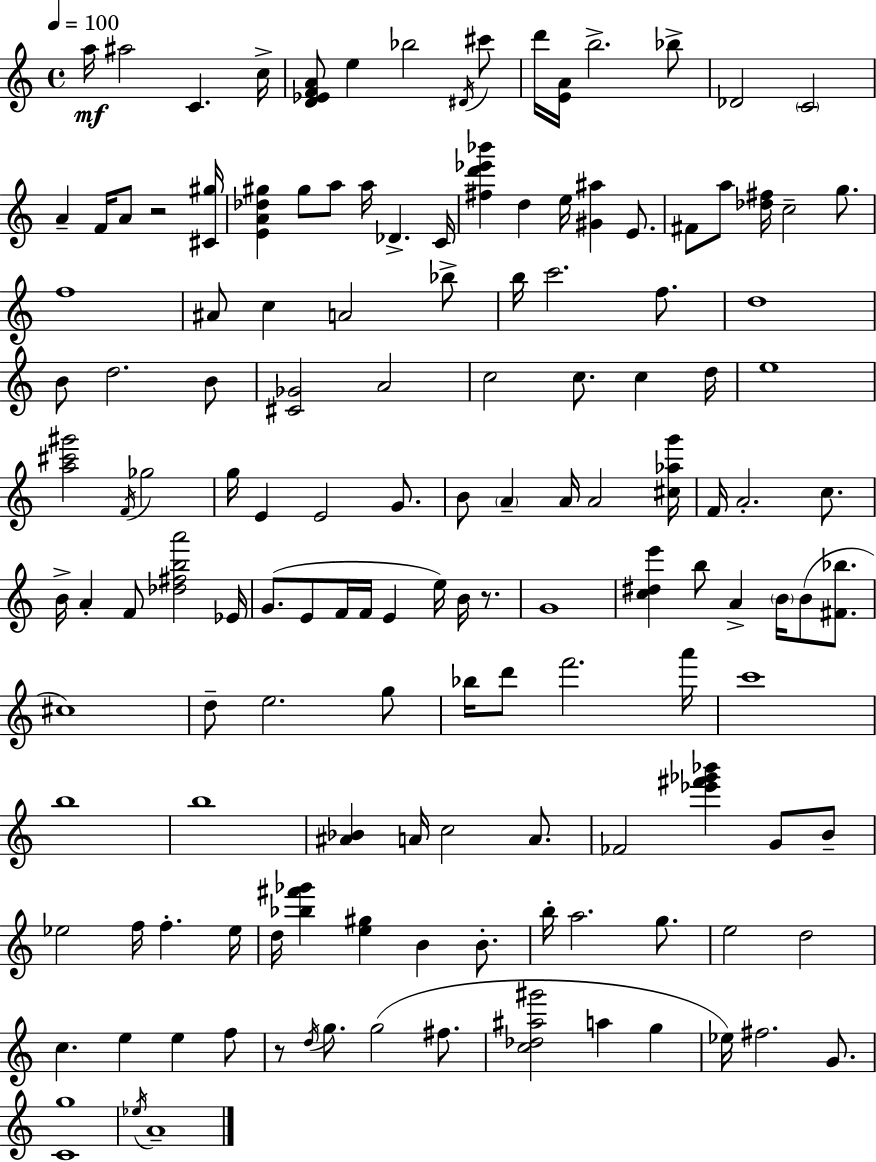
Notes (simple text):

A5/s A#5/h C4/q. C5/s [D4,Eb4,F4,A4]/e E5/q Bb5/h {D#4/s} C#6/e D6/s [E4,A4]/s B5/h. Bb5/e Db4/h C4/h A4/q F4/s A4/e R/h [C#4,G#5]/s [E4,A4,Db5,G#5]/q G#5/e A5/e A5/s Db4/q. C4/s [F#5,D6,Eb6,Bb6]/q D5/q E5/s [G#4,A#5]/q E4/e. F#4/e A5/e [Db5,F#5]/s C5/h G5/e. F5/w A#4/e C5/q A4/h Bb5/e B5/s C6/h. F5/e. D5/w B4/e D5/h. B4/e [C#4,Gb4]/h A4/h C5/h C5/e. C5/q D5/s E5/w [A5,C#6,G#6]/h {F4/s} Gb5/h G5/s E4/q E4/h G4/e. B4/e A4/q A4/s A4/h [C#5,Ab5,G6]/s F4/s A4/h. C5/e. B4/s A4/q F4/e [Db5,F#5,B5,A6]/h Eb4/s G4/e. E4/e F4/s F4/s E4/q E5/s B4/s R/e. G4/w [C5,D#5,E6]/q B5/e A4/q B4/s B4/e [F#4,Bb5]/e. C#5/w D5/e E5/h. G5/e Bb5/s D6/e F6/h. A6/s C6/w B5/w B5/w [A#4,Bb4]/q A4/s C5/h A4/e. Fb4/h [Eb6,F#6,Gb6,Bb6]/q G4/e B4/e Eb5/h F5/s F5/q. Eb5/s D5/s [Bb5,F#6,Gb6]/q [E5,G#5]/q B4/q B4/e. B5/s A5/h. G5/e. E5/h D5/h C5/q. E5/q E5/q F5/e R/e {D5/s} G5/e. G5/h F#5/e. [C5,Db5,A#5,G#6]/h A5/q G5/q Eb5/s F#5/h. G4/e. [C4,G5]/w {Eb5/s} A4/w